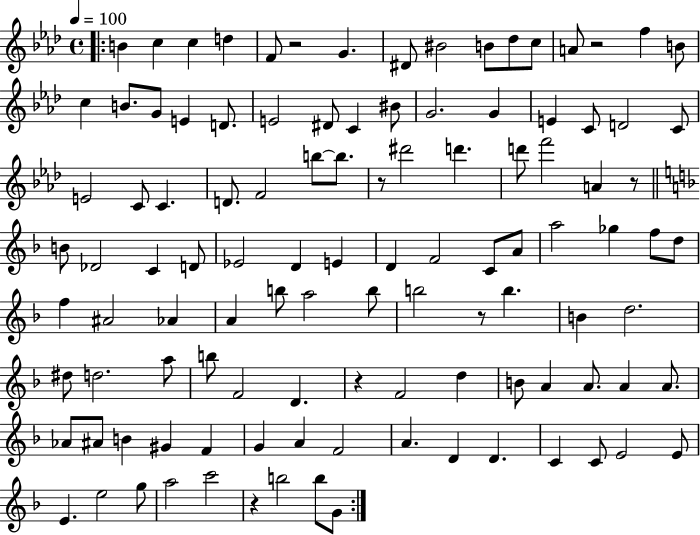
B4/q C5/q C5/q D5/q F4/e R/h G4/q. D#4/e B#4/h B4/e Db5/e C5/e A4/e R/h F5/q B4/e C5/q B4/e. G4/e E4/q D4/e. E4/h D#4/e C4/q B#4/e G4/h. G4/q E4/q C4/e D4/h C4/e E4/h C4/e C4/q. D4/e. F4/h B5/e B5/e. R/e D#6/h D6/q. D6/e F6/h A4/q R/e B4/e Db4/h C4/q D4/e Eb4/h D4/q E4/q D4/q F4/h C4/e A4/e A5/h Gb5/q F5/e D5/e F5/q A#4/h Ab4/q A4/q B5/e A5/h B5/e B5/h R/e B5/q. B4/q D5/h. D#5/e D5/h. A5/e B5/e F4/h D4/q. R/q F4/h D5/q B4/e A4/q A4/e. A4/q A4/e. Ab4/e A#4/e B4/q G#4/q F4/q G4/q A4/q F4/h A4/q. D4/q D4/q. C4/q C4/e E4/h E4/e E4/q. E5/h G5/e A5/h C6/h R/q B5/h B5/e G4/e